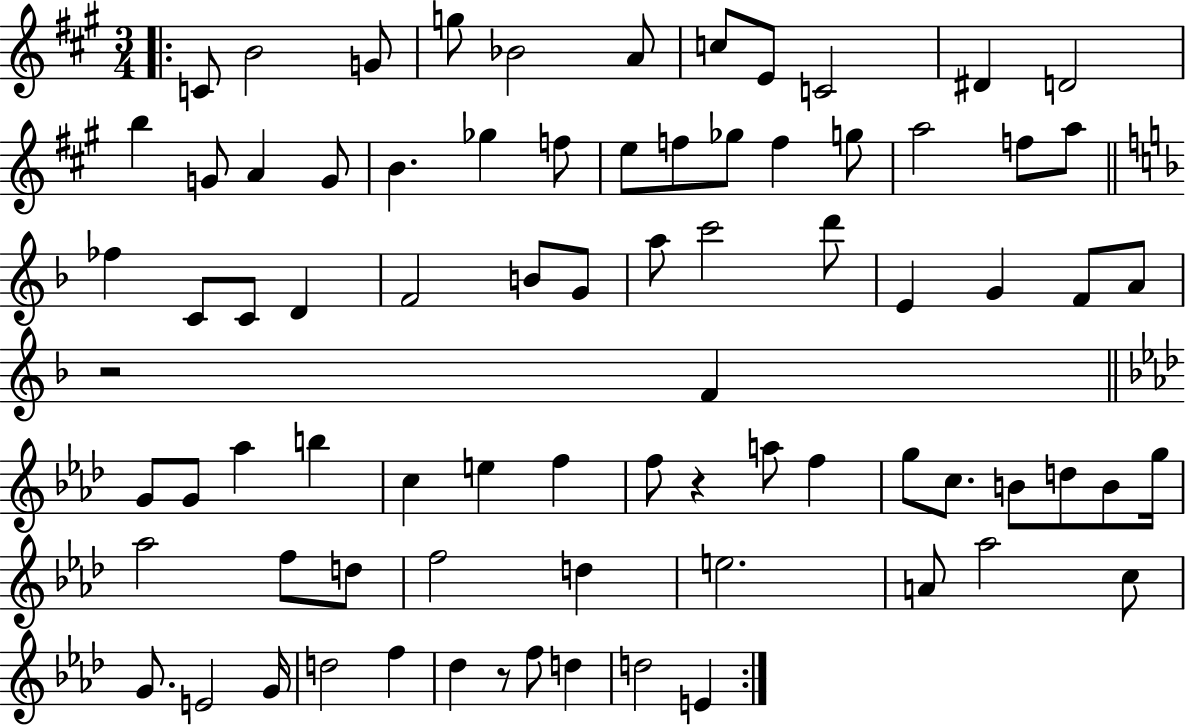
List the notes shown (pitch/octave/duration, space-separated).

C4/e B4/h G4/e G5/e Bb4/h A4/e C5/e E4/e C4/h D#4/q D4/h B5/q G4/e A4/q G4/e B4/q. Gb5/q F5/e E5/e F5/e Gb5/e F5/q G5/e A5/h F5/e A5/e Fb5/q C4/e C4/e D4/q F4/h B4/e G4/e A5/e C6/h D6/e E4/q G4/q F4/e A4/e R/h F4/q G4/e G4/e Ab5/q B5/q C5/q E5/q F5/q F5/e R/q A5/e F5/q G5/e C5/e. B4/e D5/e B4/e G5/s Ab5/h F5/e D5/e F5/h D5/q E5/h. A4/e Ab5/h C5/e G4/e. E4/h G4/s D5/h F5/q Db5/q R/e F5/e D5/q D5/h E4/q